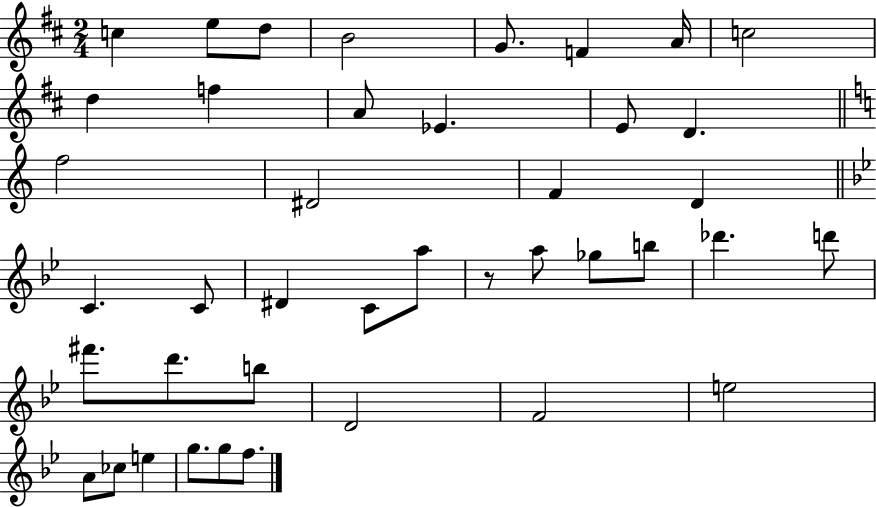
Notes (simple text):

C5/q E5/e D5/e B4/h G4/e. F4/q A4/s C5/h D5/q F5/q A4/e Eb4/q. E4/e D4/q. F5/h D#4/h F4/q D4/q C4/q. C4/e D#4/q C4/e A5/e R/e A5/e Gb5/e B5/e Db6/q. D6/e F#6/e. D6/e. B5/e D4/h F4/h E5/h A4/e Cb5/e E5/q G5/e. G5/e F5/e.